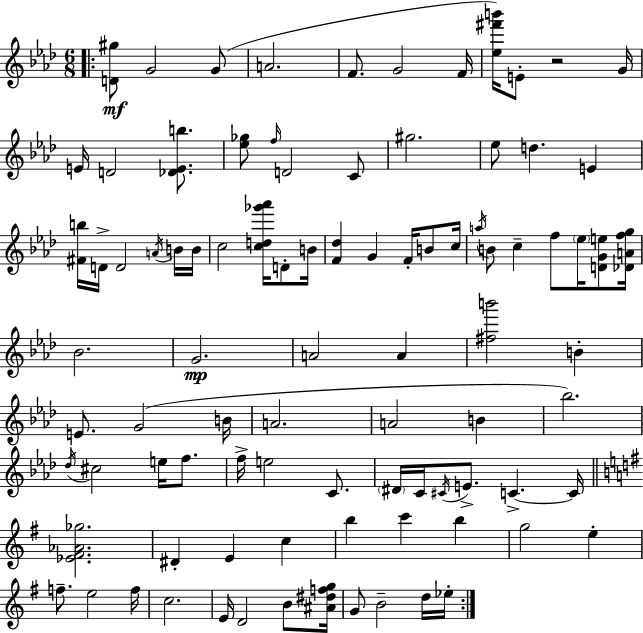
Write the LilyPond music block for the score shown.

{
  \clef treble
  \numericTimeSignature
  \time 6/8
  \key aes \major
  \repeat volta 2 { \bar ".|:" <d' gis''>8\mf g'2 g'8( | a'2. | f'8. g'2 f'16 | <ees'' fis''' b'''>16) e'8-. r2 g'16 | \break e'16 d'2 <des' e' b''>8. | <ees'' ges''>8 \grace { f''16 } d'2 c'8 | gis''2. | ees''8 d''4. e'4 | \break <fis' b''>16 d'16-> d'2 \acciaccatura { a'16 } b'16 b'16 | c''2 <c'' d'' ges''' aes'''>16 d'8-. b'16 | <f' des''>4 g'4 f'16-. b'8 c''16 | \acciaccatura { a''16 } b'8 c''4-- f''8 \parenthesize ees''16 <d' g' e''>8 <des' a' f'' g''>16 | \break bes'2. | g'2.\mp | a'2 a'4 | <fis'' b'''>2 b'4-. | \break e'8. g'2( b'16 | a'2. | a'2 b'4 | bes''2.) | \break \acciaccatura { des''16 } cis''2 e''16 f''8. | f''16-> e''2 c'8. | \parenthesize dis'16 c'16 \acciaccatura { cis'16 } e'8.-> c'4.->~ c'16 | \bar "||" \break \key g \major <ees' fis' aes' ges''>2. | dis'4-. e'4 c''4 | b''4 c'''4 b''4 | g''2 e''4-. | \break f''8.-- e''2 f''16 | c''2. | e'16 d'2 b'8 <ais' dis'' f'' g''>16 | g'8 b'2-- d''16 ees''16-. | \break }
}